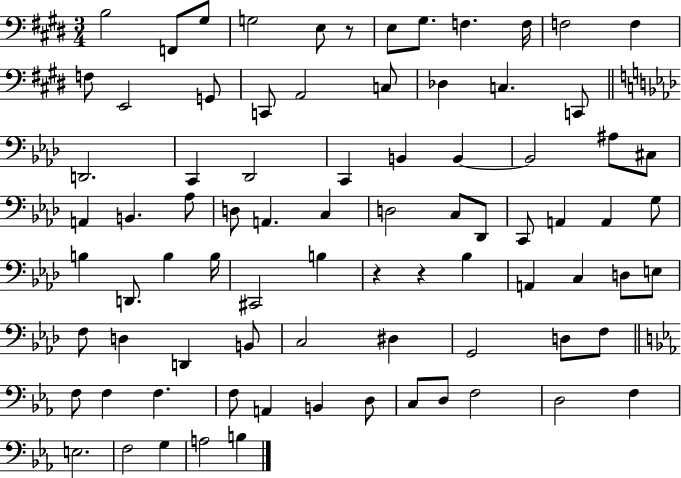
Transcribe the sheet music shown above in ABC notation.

X:1
T:
M:3/4
L:1/8
K:E clef=bass
B,4 =F,, G, | =G,4 E, z | E, G,3/2 =F,3 =F,/2 | =F,4 =F,2 |
=F, E,,4 =G,, | =C,, A,,4 =C, | _D,2 =C,3 =C,, ||
K:Fm clef=bass
=D,,6 | C,,2 D,,4 | C,,2 =B,,2 =B,,2- | =B,,4 ^A, ^C, |
=A,,2 =B,,3 _A, | =D, =A,,3 C,2 | =D,4 C, _D,, | C,, =A,,2 =A,,2 G, |
=B,2 =D,,3/2 =B,2 =B,/2 | ^C,,4 =B,2 | z2 z2 B,2 | =A,,2 C,2 =D, =E, |
F, =D,2 =D,,2 =B,, | C,4 ^D,2 | G,,4 =D, F, ||
K:Eb clef=bass
F, F,2 F,3 | F, =A,,2 =B,,2 D, | C, D, F,4 | D,4 F,2 |
=E,6 | F,4 G,2 | =A,4 =B,2 |]